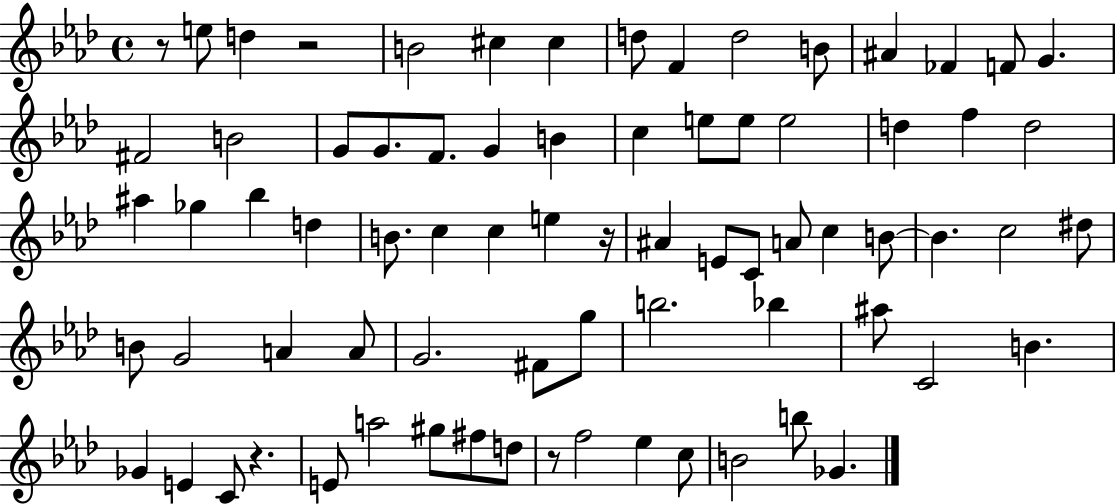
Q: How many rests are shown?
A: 5